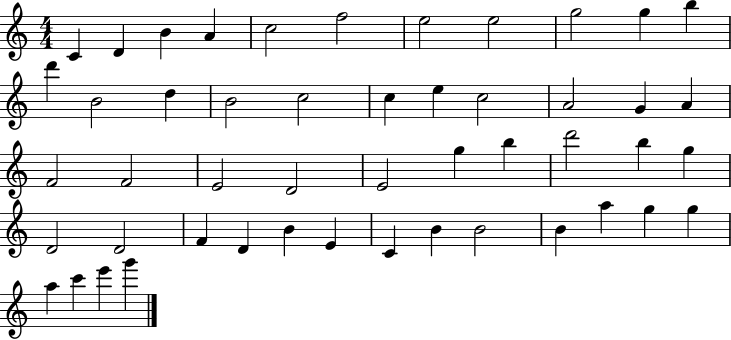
C4/q D4/q B4/q A4/q C5/h F5/h E5/h E5/h G5/h G5/q B5/q D6/q B4/h D5/q B4/h C5/h C5/q E5/q C5/h A4/h G4/q A4/q F4/h F4/h E4/h D4/h E4/h G5/q B5/q D6/h B5/q G5/q D4/h D4/h F4/q D4/q B4/q E4/q C4/q B4/q B4/h B4/q A5/q G5/q G5/q A5/q C6/q E6/q G6/q